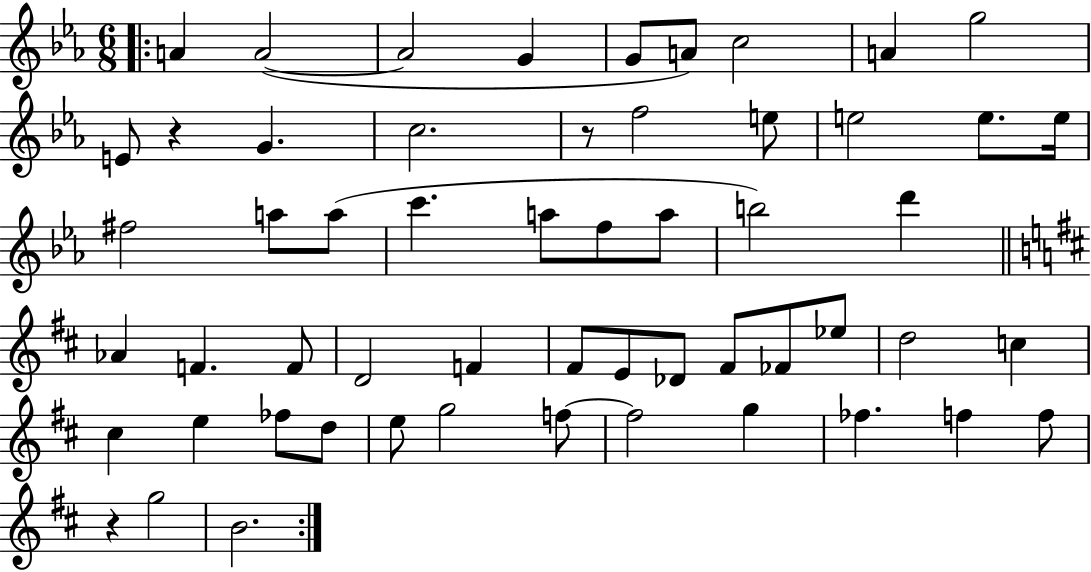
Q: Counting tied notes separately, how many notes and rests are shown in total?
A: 56